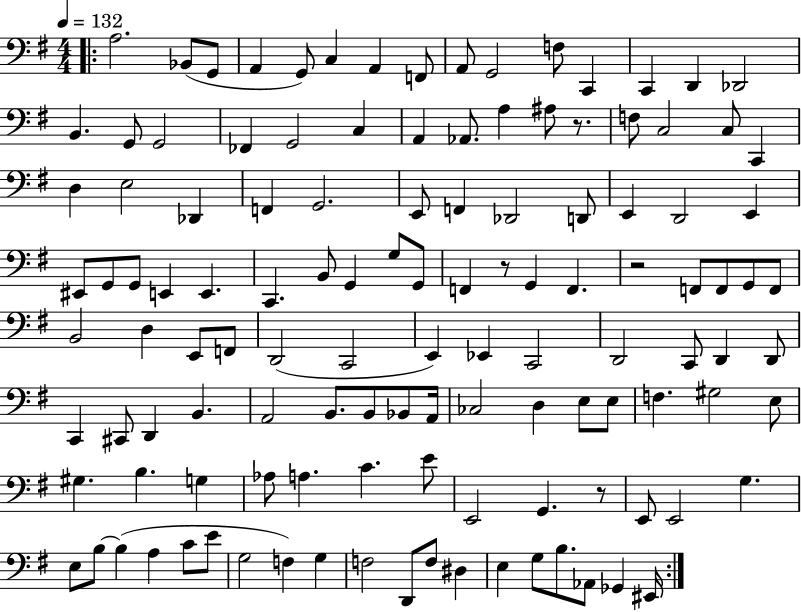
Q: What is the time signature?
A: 4/4